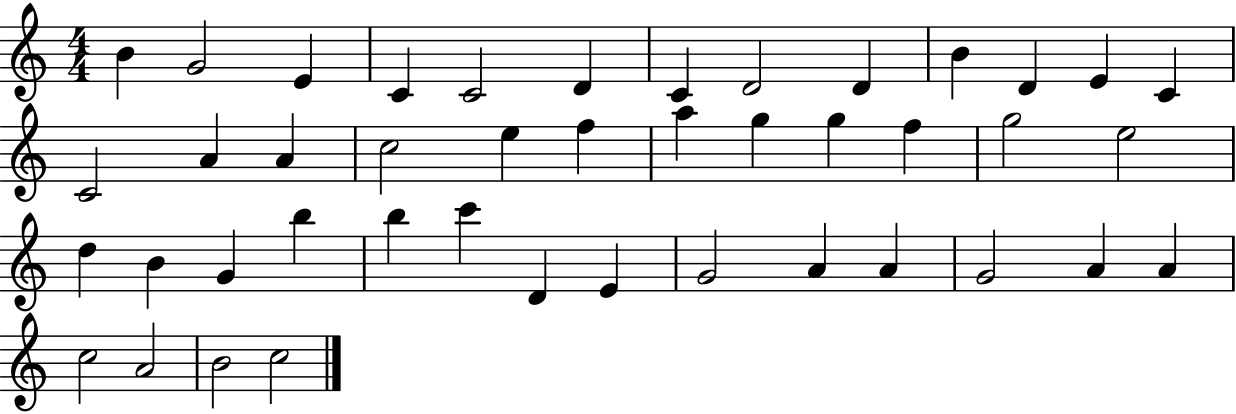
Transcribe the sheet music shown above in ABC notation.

X:1
T:
M:4/4
L:1/8
K:C
B2 G4 E2 | C2 C4 D2 | C2 D4 D2 | B2 D2 E2 C2 |
C4 A2 A2 | c4 e2 f2 | a2 g2 g2 f2 | g4 e4 |
d2 B2 G2 b2 | b2 c'2 D2 E2 | G4 A2 A2 | G4 A2 A2 |
c4 A4 | B4 c4 |]